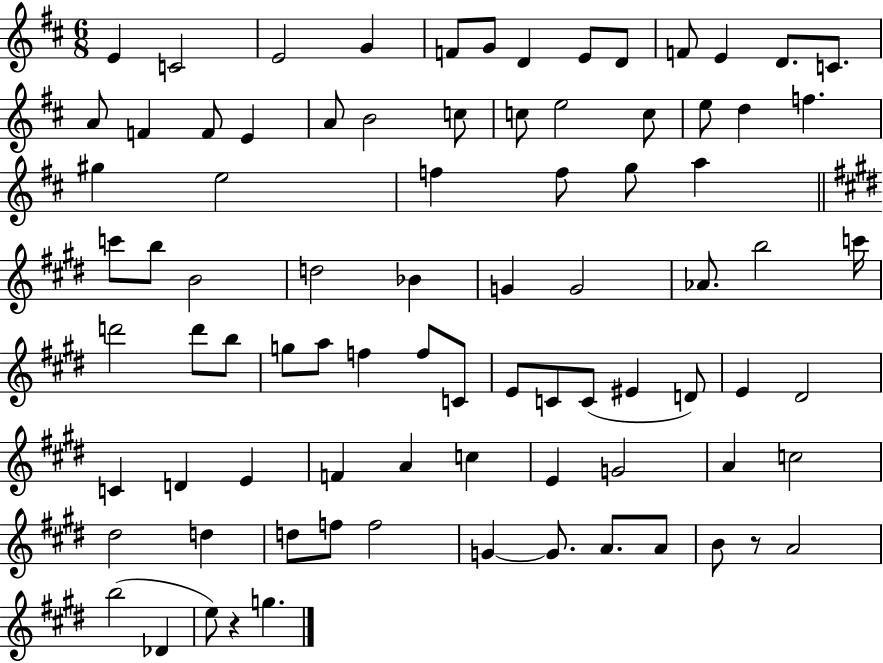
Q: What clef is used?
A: treble